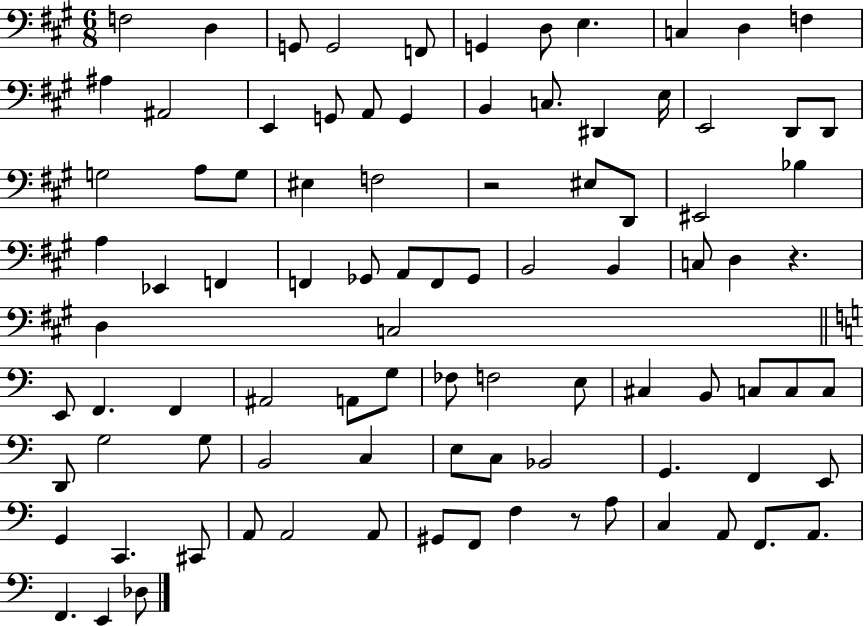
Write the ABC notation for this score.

X:1
T:
M:6/8
L:1/8
K:A clef=bass
=F,4 D,2 | =G,, =G,,4 =F,, | =G,,2 D, E,3 | =C,2 D,2 =F,2 |
^A,2 ^A,,4 | E,,2 =G,, A,, =G,,2 | B,,2 =C,3/2 ^D,,2 E,/2 | E,,4 D,, D,, |
=G,4 A, =G, | ^E,2 =F,4 | z4 ^E, D,, | ^E,,4 _B,2 |
A,2 _E,,2 =F,,2 | =F,,2 _G,, A,, =F,, _G,, | B,,4 B,,2 | =C, D,2 z3 |
D,2 =C,4 ||
K:C clef=bass
E,, F,,3 F,,2 | ^A,,4 =A,, G, | _F, =F,4 E, | ^C,2 B,, =C, =C, =C, |
D,, G,4 G, | B,,4 C,2 | E, C, _B,,4 | G,,3 F,,2 E,, |
G,,2 C,,3 ^C,, | A,, A,,4 A,, | ^G,, F,, F,2 z A, | C,2 A,, F,,3/2 A,,3/2 |
F,,3 E,,2 _D, |]